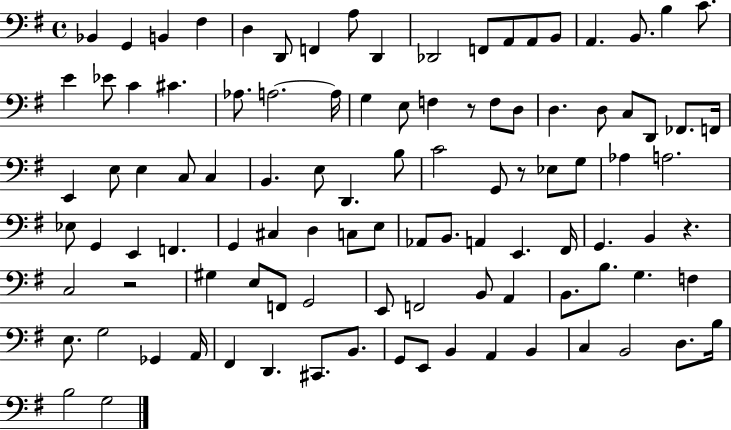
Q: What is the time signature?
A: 4/4